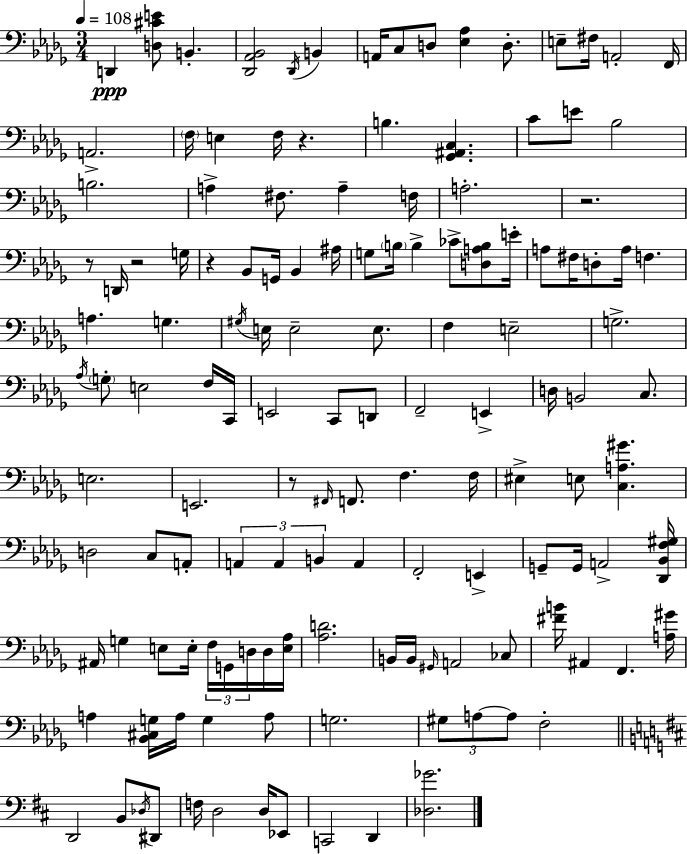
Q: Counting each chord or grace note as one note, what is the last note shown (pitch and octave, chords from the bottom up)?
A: [Db3,Gb4]